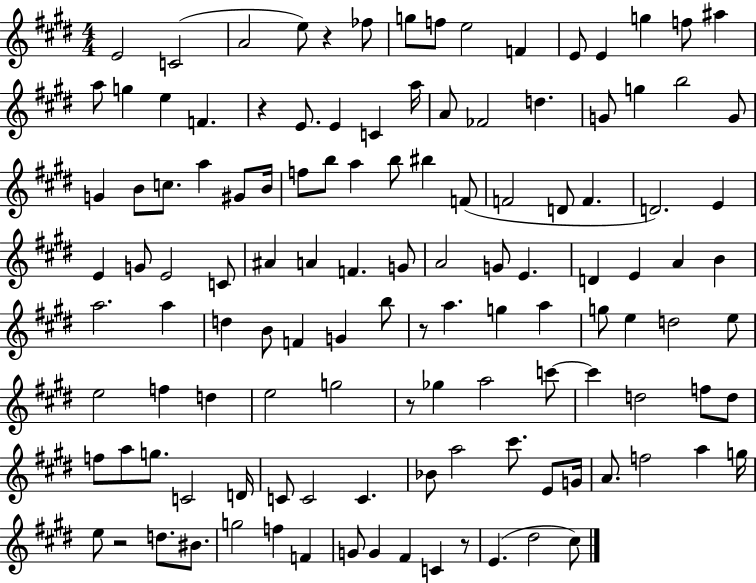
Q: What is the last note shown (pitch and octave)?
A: C#5